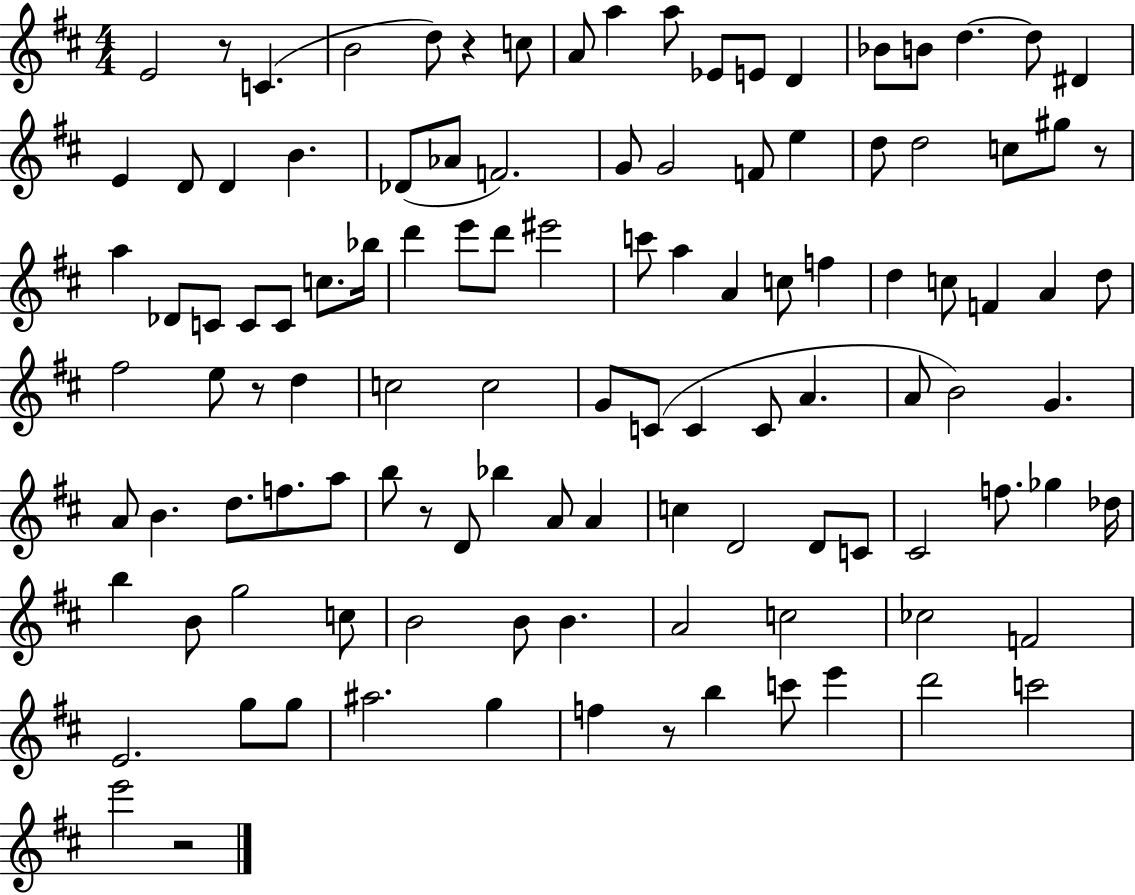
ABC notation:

X:1
T:
M:4/4
L:1/8
K:D
E4 z (=C3 | B4 d) z2 =c | A a2 a _E =E D2 | _B =B d3- d ^D2 |
E2 D D2 B3 | (_D _A =F6) | G G4 =F e2 | d d4 =c ^g z |
a2 _D =C =C =C =c3/2 _b/2 | d'2 e' d' ^e'4 | =c' a2 A2 =c =f2 | d2 =c =F2 A2 d |
f4 e z d2 | =c4 =c4 | G (=C =C2 =C A3 | A B4) G3 |
A B3 d3/2 =f3/2 a | b z D _b2 A A2 | =c2 D4 D =C | C4 =f3/2 _g2 _d/2 |
b2 B g4 =c | B4 B B3 | A4 =c4 | _c4 =F4 |
E6 g g | ^a6 g2 | =f2 z b2 =c' e'2 | d'4 =c'4 |
e'4 z4 |]